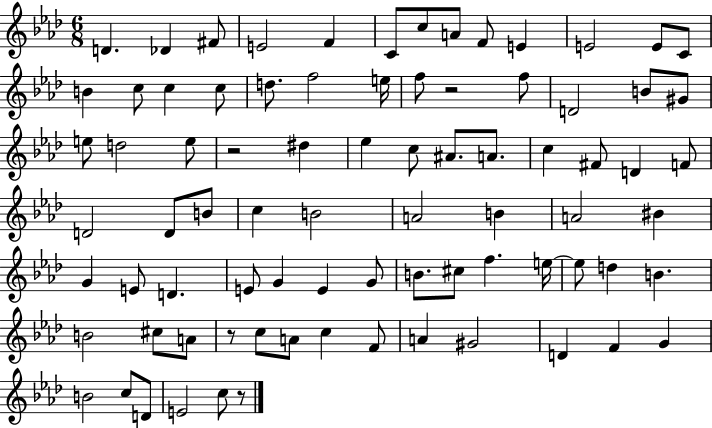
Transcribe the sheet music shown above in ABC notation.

X:1
T:
M:6/8
L:1/8
K:Ab
=D3 _D2 ^F | =E4 F2 | C c =A F =E2 | =E4 =E C |
=B2 c c2 c | =d3/2 f4 =e/2 | f z4 f | =D4 =B ^G |
=e =d4 =e | z4 ^d2 | e2 c ^A3/2 =A3/2 | c2 ^F =D2 =F |
=D4 =D =B | c2 =B4 | =A4 =B2 | =A4 ^B2 |
G2 =E =D3 | =E G2 =E2 G | =B3/2 ^c f3 =e/2- | =e =d2 =B3 |
=B4 ^c =A | z c =A c2 F | =A2 ^G4 | =D2 F2 G2 |
=B4 c =D | =E4 c z |]